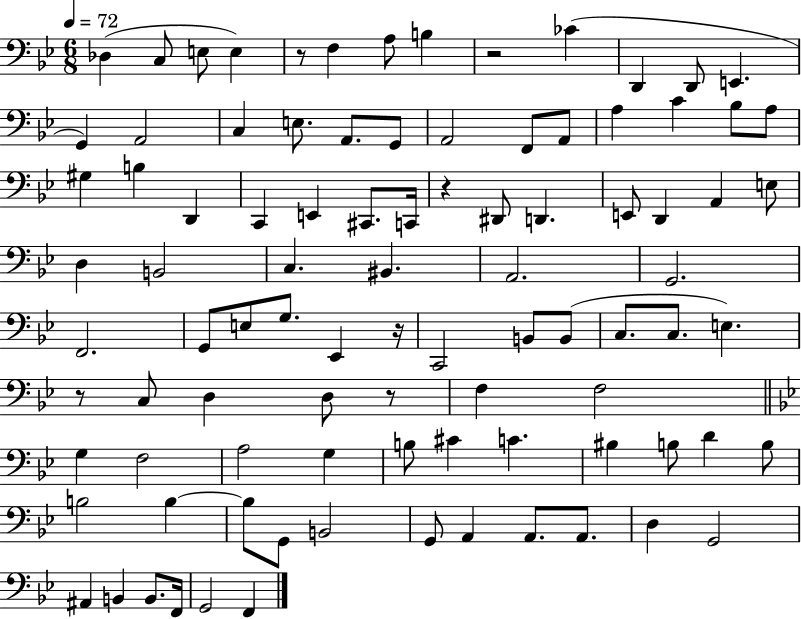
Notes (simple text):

Db3/q C3/e E3/e E3/q R/e F3/q A3/e B3/q R/h Cb4/q D2/q D2/e E2/q. G2/q A2/h C3/q E3/e. A2/e. G2/e A2/h F2/e A2/e A3/q C4/q Bb3/e A3/e G#3/q B3/q D2/q C2/q E2/q C#2/e. C2/s R/q D#2/e D2/q. E2/e D2/q A2/q E3/e D3/q B2/h C3/q. B#2/q. A2/h. G2/h. F2/h. G2/e E3/e G3/e. Eb2/q R/s C2/h B2/e B2/e C3/e. C3/e. E3/q. R/e C3/e D3/q D3/e R/e F3/q F3/h G3/q F3/h A3/h G3/q B3/e C#4/q C4/q. B#3/q B3/e D4/q B3/e B3/h B3/q B3/e G2/e B2/h G2/e A2/q A2/e. A2/e. D3/q G2/h A#2/q B2/q B2/e. F2/s G2/h F2/q